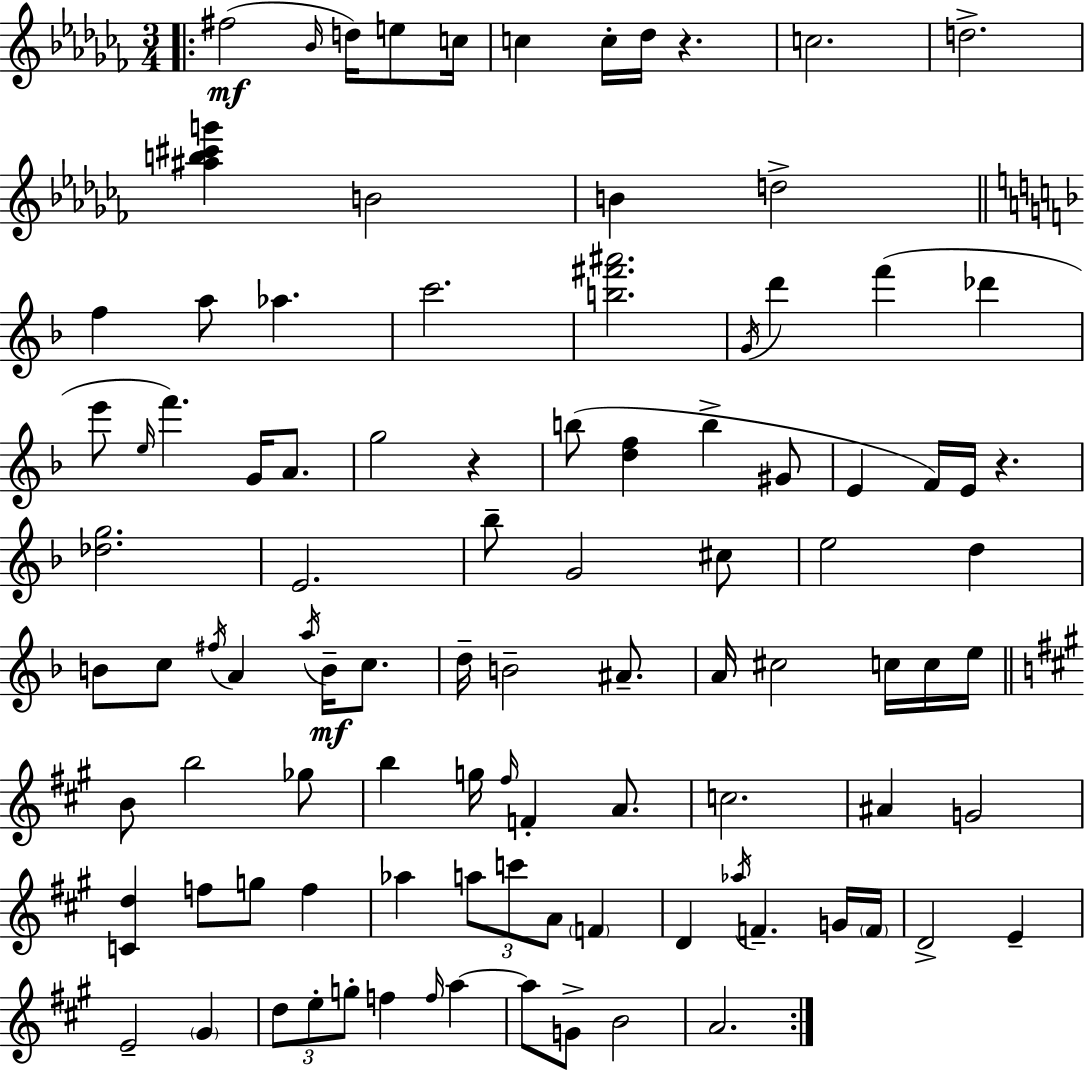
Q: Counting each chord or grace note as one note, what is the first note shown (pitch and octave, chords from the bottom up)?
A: F#5